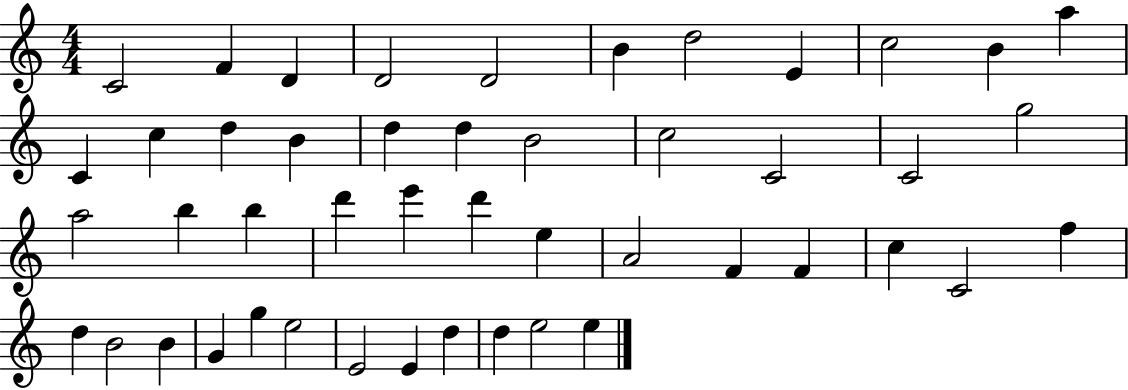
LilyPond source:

{
  \clef treble
  \numericTimeSignature
  \time 4/4
  \key c \major
  c'2 f'4 d'4 | d'2 d'2 | b'4 d''2 e'4 | c''2 b'4 a''4 | \break c'4 c''4 d''4 b'4 | d''4 d''4 b'2 | c''2 c'2 | c'2 g''2 | \break a''2 b''4 b''4 | d'''4 e'''4 d'''4 e''4 | a'2 f'4 f'4 | c''4 c'2 f''4 | \break d''4 b'2 b'4 | g'4 g''4 e''2 | e'2 e'4 d''4 | d''4 e''2 e''4 | \break \bar "|."
}